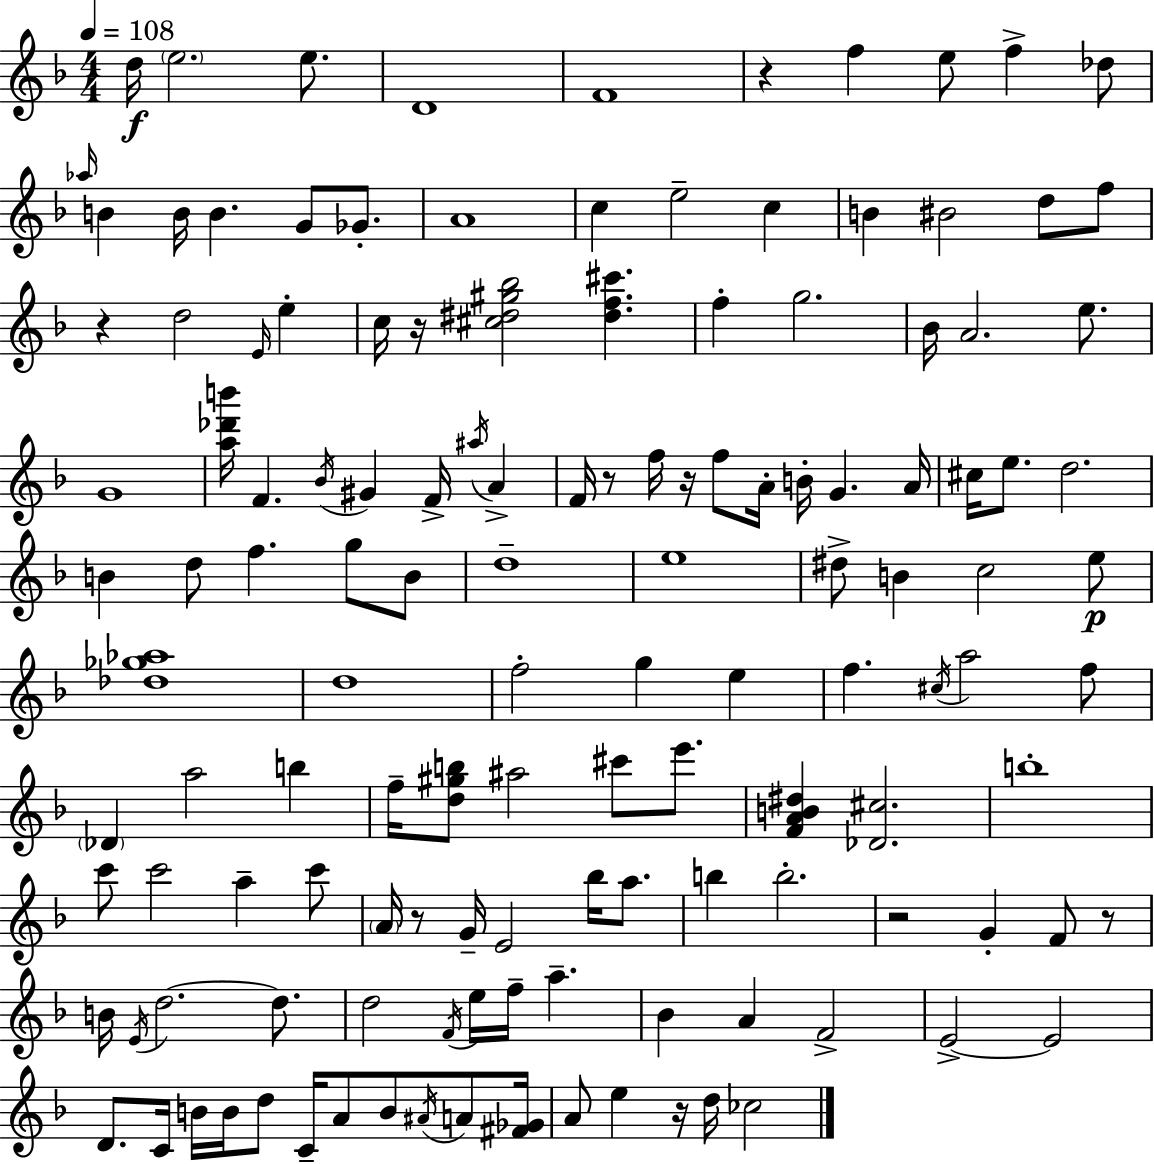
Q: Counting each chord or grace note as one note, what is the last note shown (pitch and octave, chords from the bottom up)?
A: Cb5